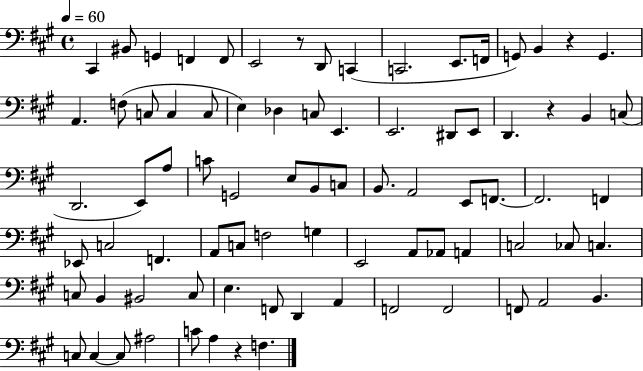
X:1
T:
M:C
L:1/8
Q:1/4=60
K:A clef=bass
C,,2 ^B,, =G,,2 =F,,2 =F,, | E,,4 z D,, (=C,,2 | =C,,6 E,,3/2 =F,,/2 | =G,,) B,,2 z2 =G,,3 |
A,,3 (=F, =C, =C,2 =C, | E,2) _D,2 =C, E,,3 | E,,6 ^D,, E,, | D,,3 z2 B,,2 (=C, |
D,,6 E,,) A, | =C =G,,4 E, B,, =C, | B,,3/2 A,,4 E,, =F,,3/2- | =F,,6 =F,,2 |
_E,, =C,4 =F,,3 | A,, =C, =F,4 =G,2 | E,,4 A,, _A,, =A,,2 | =C,4 _C, =C,3 |
=C, B,,2 ^B,,4 =C, | E,3 =F,, D,,2 A,,2 | =F,,4 =F,,4 | =F,, A,,4 B,,3 |
=C, =C,2- =C, ^A,4 | =C A,2 z2 =F,3 |]